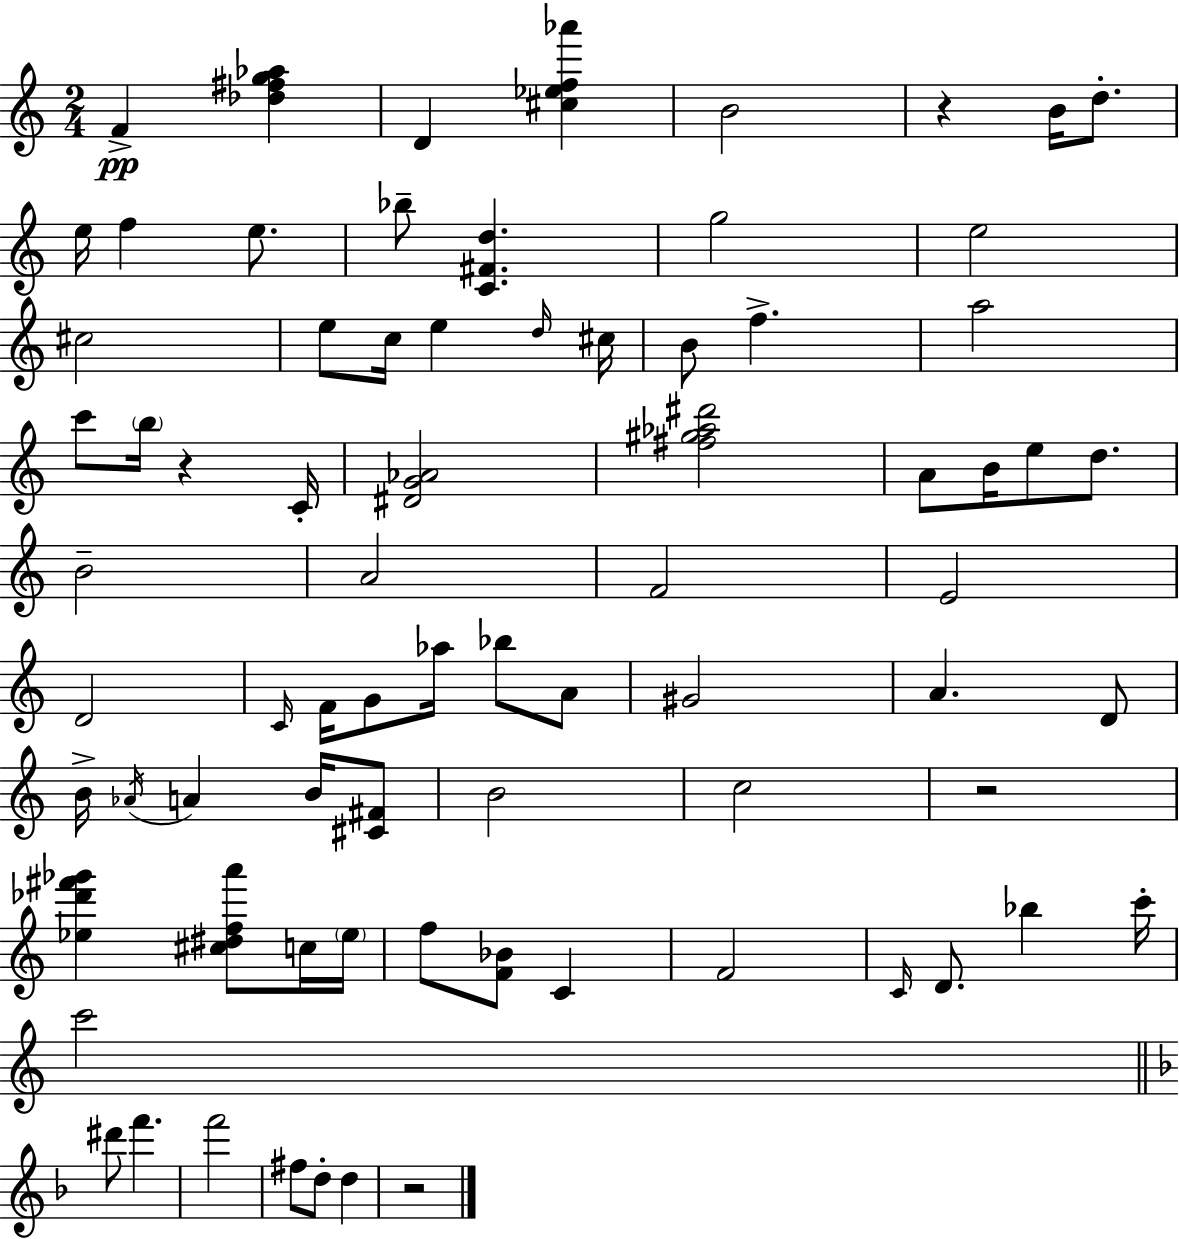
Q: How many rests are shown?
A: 4